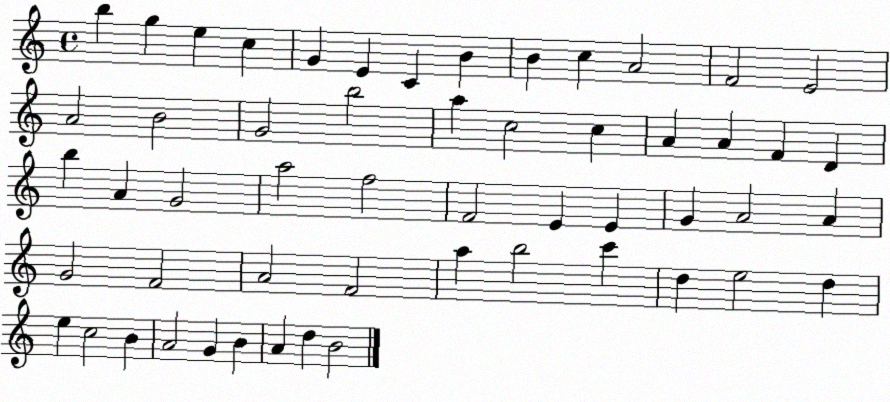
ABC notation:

X:1
T:
M:C
L:1/8
K:C
b2 g2 e2 c2 | G2 E2 C2 B2 | B2 c2 A4 | F4 E4 |
A4 B4 | G4 b4 | a2 c4 c2 | A2 A2 F2 D2 |
b2 A2 G4 | a4 f4 | F4 E2 E2 | G2 A4 A2 |
G4 F4 | A4 F4 | a2 b4 c'2 | d2 e4 d2 |
e2 c4 B2 | A4 G2 B2 | A2 d2 B4 |]